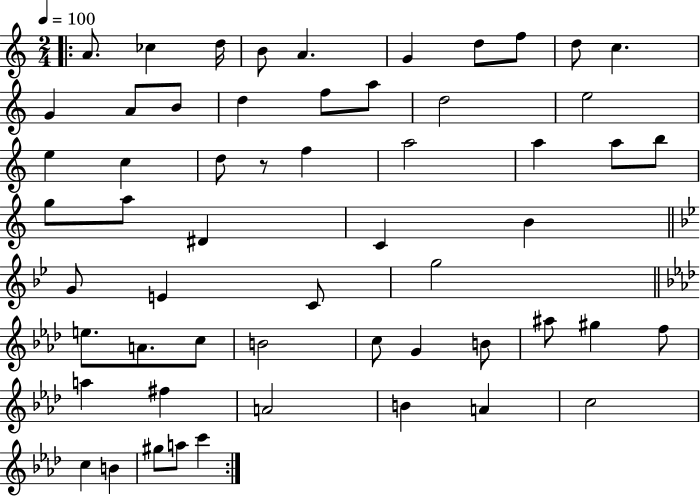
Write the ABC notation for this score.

X:1
T:
M:2/4
L:1/8
Q:1/4=100
K:C
|: A3/2 _c2 d/2 | B A3 | G2 d f | d c3 |
G2 A B | d2 f a | d4 | e4 |
e2 c2 | d z f2 | a4 | a2 a b |
g a ^D2 | C2 B2 ||
K:Bb
G =E2 C | g4 ||
K:Ab
=e3/2 =A3/2 c | =B4 | c G2 =B | ^a ^g2 f |
=a2 ^f2 | =A4 | =B2 =A2 | c4 |
c2 =B2 | ^g =a c'2 :|